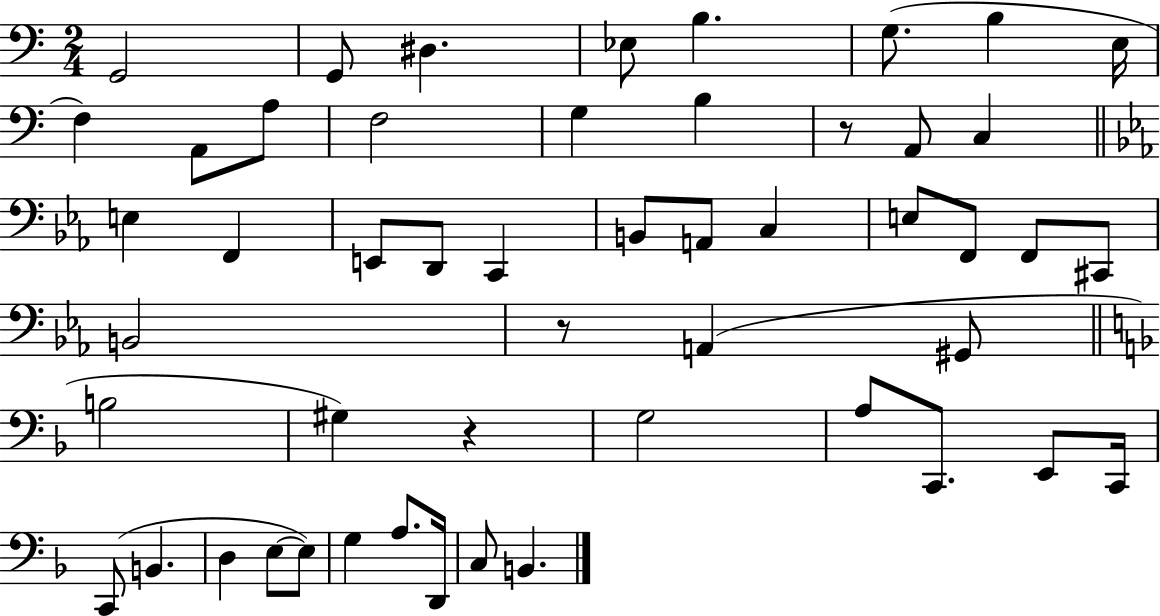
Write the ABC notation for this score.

X:1
T:
M:2/4
L:1/8
K:C clef=bass
G,,4 | G,, ^D,3 | _E, B,3 | (G,3/2 B,2 E,/2 |
F,2) A,, A, | F,4 | G,2 B,2 | z A,, C,2 ||
K:Eb clef=bass
=E,2 F,,2 | =E,, D,, C,,2 | =B,, =A,, C,2 | =E, F,, F,, ^C,, |
=B,,4 | z (=A,,2 ^G,, ||
K:Dm clef=bass
=B,4 | ^G,2) z2 | G,4 | A, C,,3/2 E,, C,,/2 |
(C,, =B,,3 | D,2 E,- E,) | G,2 A,3/2 D,,/2 | C, =B,,3 |]